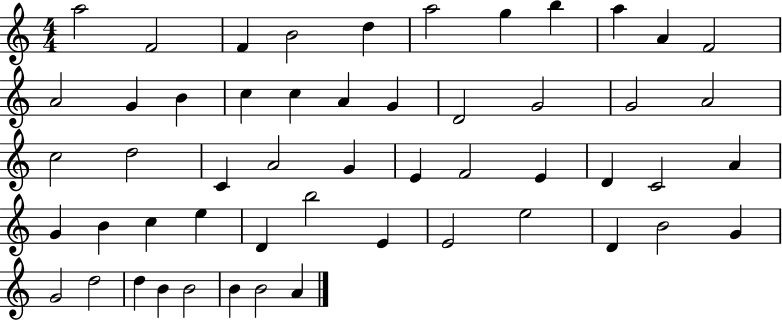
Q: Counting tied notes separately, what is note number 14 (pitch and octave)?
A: B4